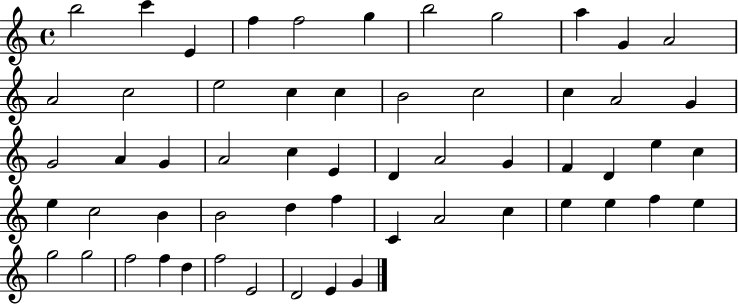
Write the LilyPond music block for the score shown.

{
  \clef treble
  \time 4/4
  \defaultTimeSignature
  \key c \major
  b''2 c'''4 e'4 | f''4 f''2 g''4 | b''2 g''2 | a''4 g'4 a'2 | \break a'2 c''2 | e''2 c''4 c''4 | b'2 c''2 | c''4 a'2 g'4 | \break g'2 a'4 g'4 | a'2 c''4 e'4 | d'4 a'2 g'4 | f'4 d'4 e''4 c''4 | \break e''4 c''2 b'4 | b'2 d''4 f''4 | c'4 a'2 c''4 | e''4 e''4 f''4 e''4 | \break g''2 g''2 | f''2 f''4 d''4 | f''2 e'2 | d'2 e'4 g'4 | \break \bar "|."
}